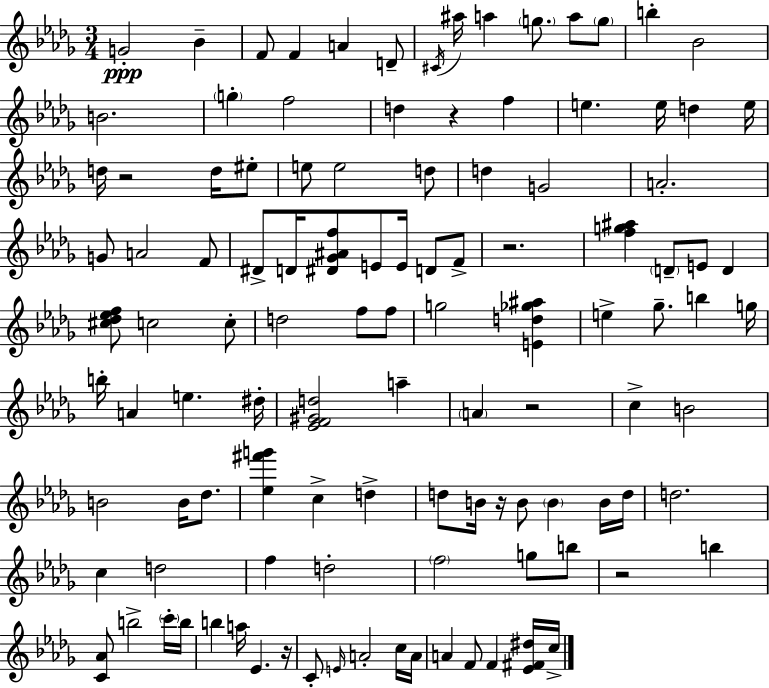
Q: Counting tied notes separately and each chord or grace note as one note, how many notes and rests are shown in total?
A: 112